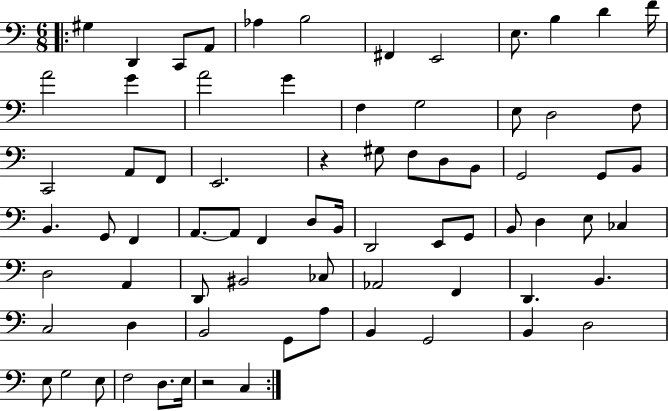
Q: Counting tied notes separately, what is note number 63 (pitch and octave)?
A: G2